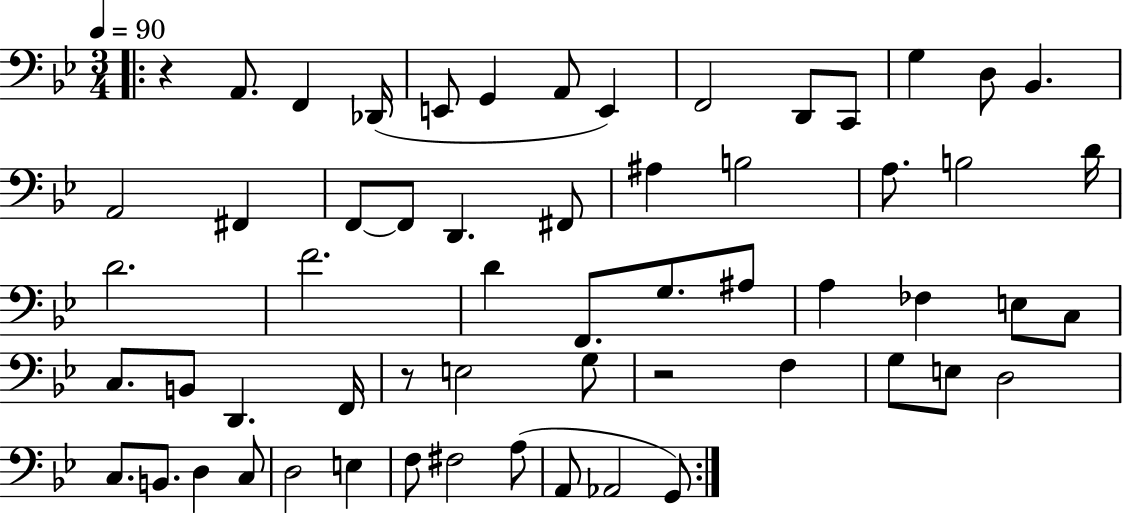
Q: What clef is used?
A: bass